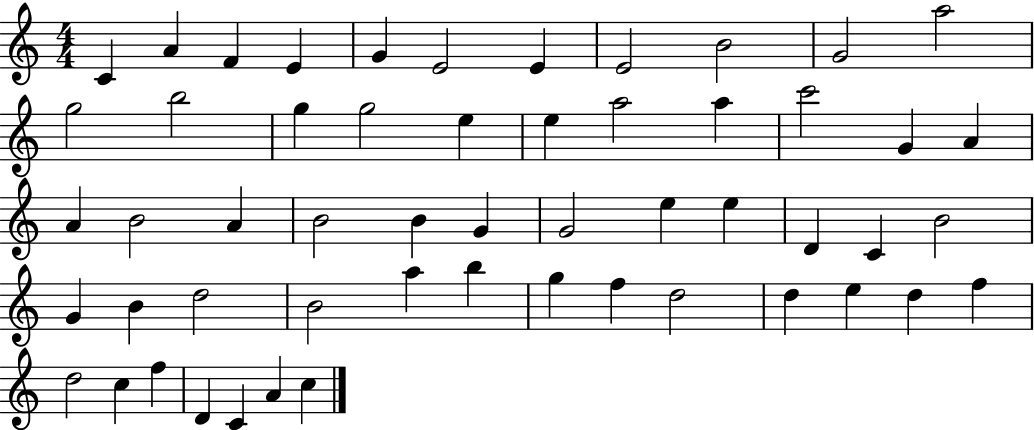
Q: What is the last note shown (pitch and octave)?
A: C5